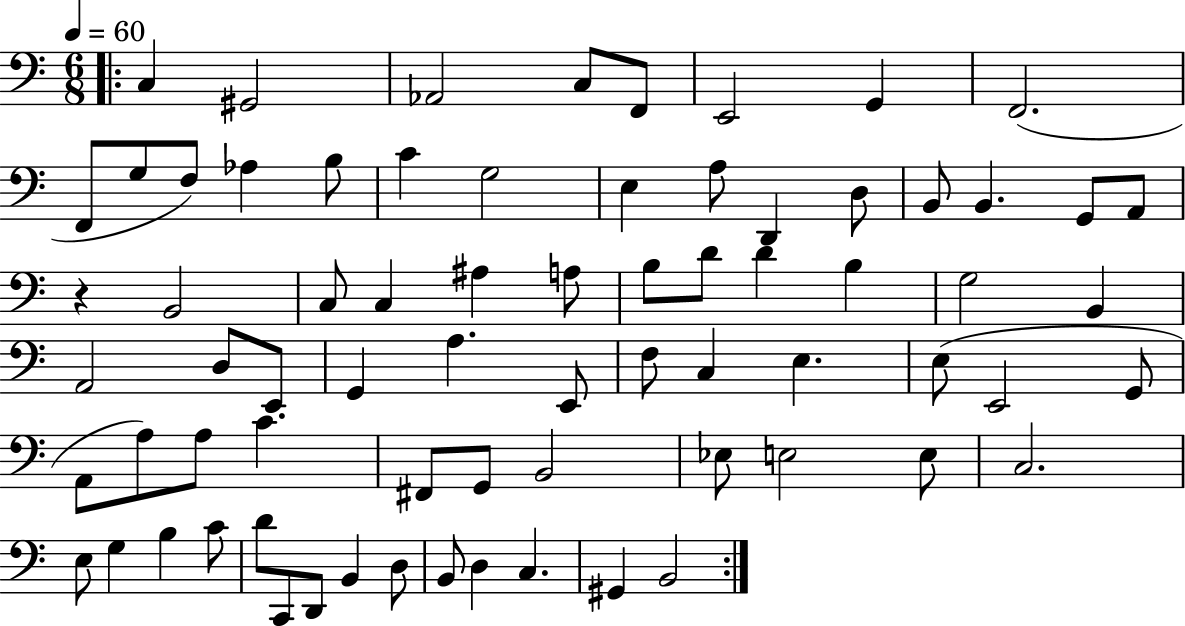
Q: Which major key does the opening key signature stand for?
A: C major